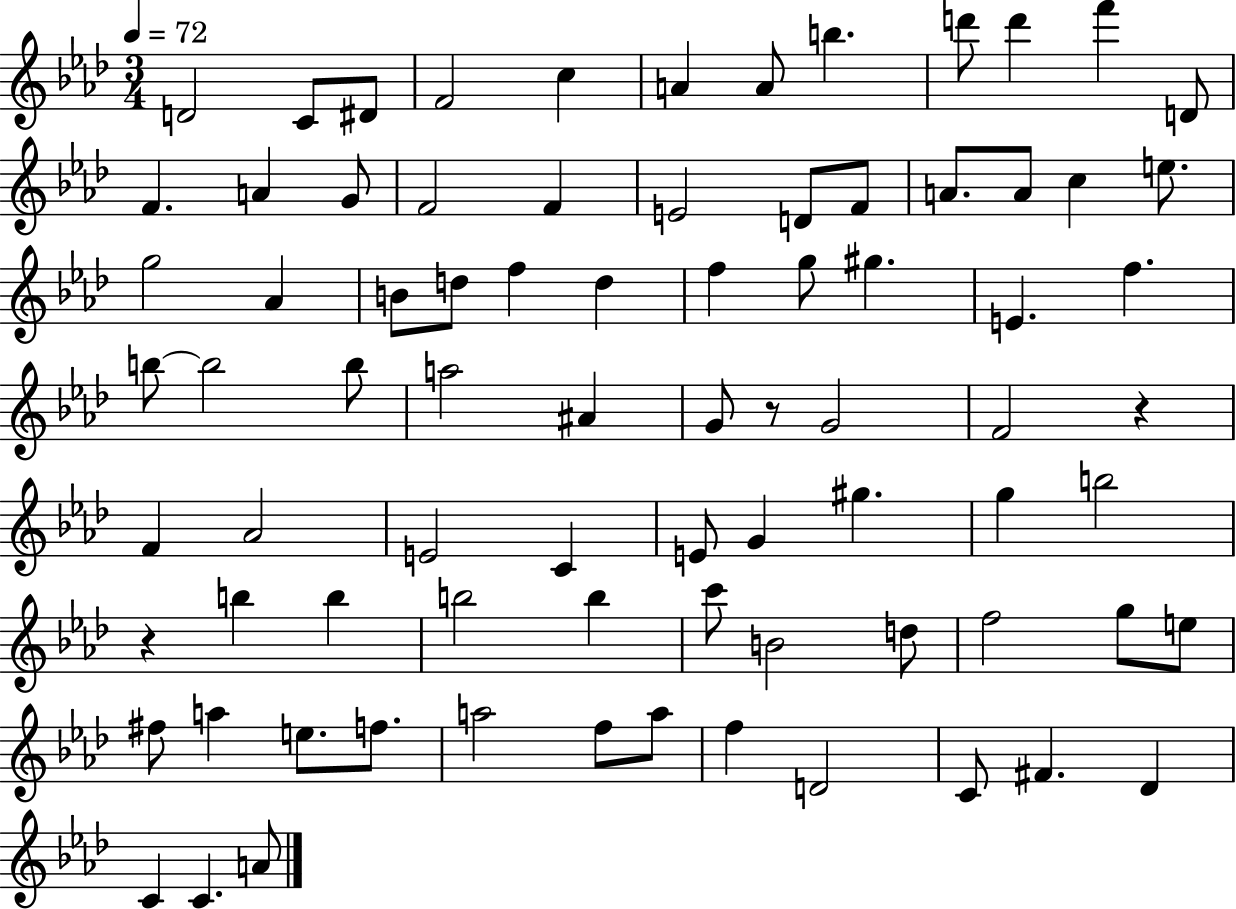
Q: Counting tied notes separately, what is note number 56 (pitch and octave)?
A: B5